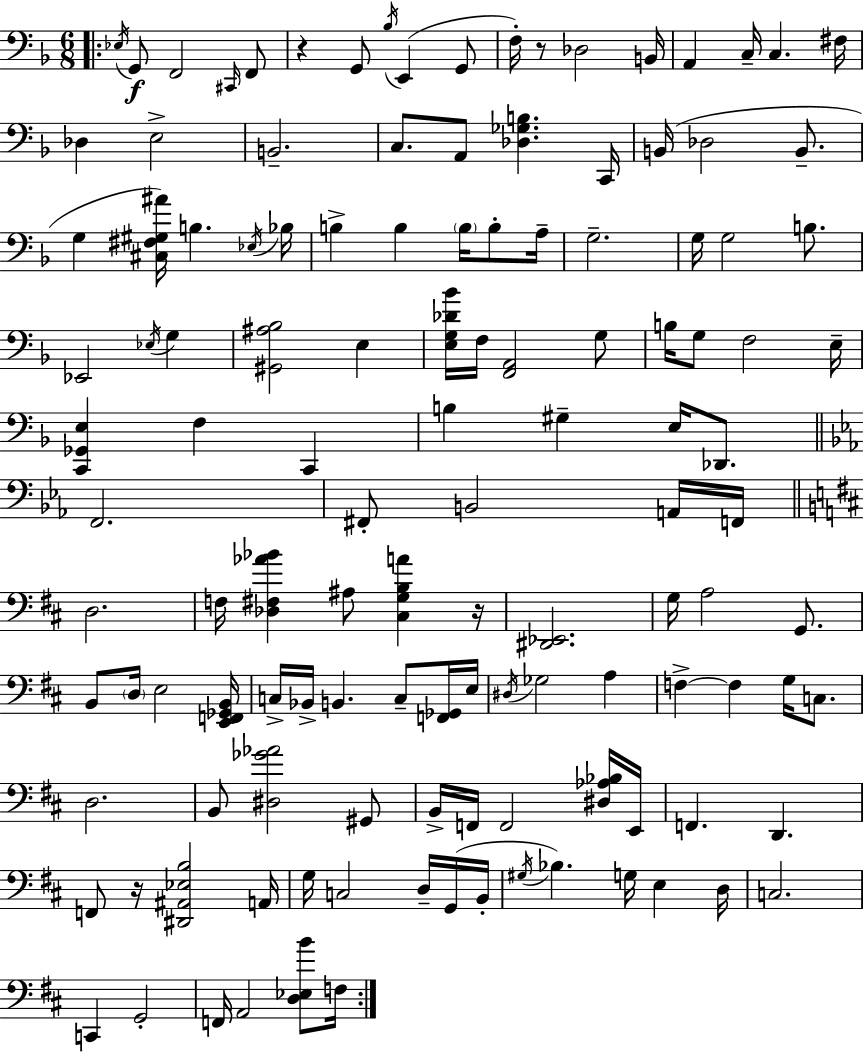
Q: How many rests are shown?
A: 4